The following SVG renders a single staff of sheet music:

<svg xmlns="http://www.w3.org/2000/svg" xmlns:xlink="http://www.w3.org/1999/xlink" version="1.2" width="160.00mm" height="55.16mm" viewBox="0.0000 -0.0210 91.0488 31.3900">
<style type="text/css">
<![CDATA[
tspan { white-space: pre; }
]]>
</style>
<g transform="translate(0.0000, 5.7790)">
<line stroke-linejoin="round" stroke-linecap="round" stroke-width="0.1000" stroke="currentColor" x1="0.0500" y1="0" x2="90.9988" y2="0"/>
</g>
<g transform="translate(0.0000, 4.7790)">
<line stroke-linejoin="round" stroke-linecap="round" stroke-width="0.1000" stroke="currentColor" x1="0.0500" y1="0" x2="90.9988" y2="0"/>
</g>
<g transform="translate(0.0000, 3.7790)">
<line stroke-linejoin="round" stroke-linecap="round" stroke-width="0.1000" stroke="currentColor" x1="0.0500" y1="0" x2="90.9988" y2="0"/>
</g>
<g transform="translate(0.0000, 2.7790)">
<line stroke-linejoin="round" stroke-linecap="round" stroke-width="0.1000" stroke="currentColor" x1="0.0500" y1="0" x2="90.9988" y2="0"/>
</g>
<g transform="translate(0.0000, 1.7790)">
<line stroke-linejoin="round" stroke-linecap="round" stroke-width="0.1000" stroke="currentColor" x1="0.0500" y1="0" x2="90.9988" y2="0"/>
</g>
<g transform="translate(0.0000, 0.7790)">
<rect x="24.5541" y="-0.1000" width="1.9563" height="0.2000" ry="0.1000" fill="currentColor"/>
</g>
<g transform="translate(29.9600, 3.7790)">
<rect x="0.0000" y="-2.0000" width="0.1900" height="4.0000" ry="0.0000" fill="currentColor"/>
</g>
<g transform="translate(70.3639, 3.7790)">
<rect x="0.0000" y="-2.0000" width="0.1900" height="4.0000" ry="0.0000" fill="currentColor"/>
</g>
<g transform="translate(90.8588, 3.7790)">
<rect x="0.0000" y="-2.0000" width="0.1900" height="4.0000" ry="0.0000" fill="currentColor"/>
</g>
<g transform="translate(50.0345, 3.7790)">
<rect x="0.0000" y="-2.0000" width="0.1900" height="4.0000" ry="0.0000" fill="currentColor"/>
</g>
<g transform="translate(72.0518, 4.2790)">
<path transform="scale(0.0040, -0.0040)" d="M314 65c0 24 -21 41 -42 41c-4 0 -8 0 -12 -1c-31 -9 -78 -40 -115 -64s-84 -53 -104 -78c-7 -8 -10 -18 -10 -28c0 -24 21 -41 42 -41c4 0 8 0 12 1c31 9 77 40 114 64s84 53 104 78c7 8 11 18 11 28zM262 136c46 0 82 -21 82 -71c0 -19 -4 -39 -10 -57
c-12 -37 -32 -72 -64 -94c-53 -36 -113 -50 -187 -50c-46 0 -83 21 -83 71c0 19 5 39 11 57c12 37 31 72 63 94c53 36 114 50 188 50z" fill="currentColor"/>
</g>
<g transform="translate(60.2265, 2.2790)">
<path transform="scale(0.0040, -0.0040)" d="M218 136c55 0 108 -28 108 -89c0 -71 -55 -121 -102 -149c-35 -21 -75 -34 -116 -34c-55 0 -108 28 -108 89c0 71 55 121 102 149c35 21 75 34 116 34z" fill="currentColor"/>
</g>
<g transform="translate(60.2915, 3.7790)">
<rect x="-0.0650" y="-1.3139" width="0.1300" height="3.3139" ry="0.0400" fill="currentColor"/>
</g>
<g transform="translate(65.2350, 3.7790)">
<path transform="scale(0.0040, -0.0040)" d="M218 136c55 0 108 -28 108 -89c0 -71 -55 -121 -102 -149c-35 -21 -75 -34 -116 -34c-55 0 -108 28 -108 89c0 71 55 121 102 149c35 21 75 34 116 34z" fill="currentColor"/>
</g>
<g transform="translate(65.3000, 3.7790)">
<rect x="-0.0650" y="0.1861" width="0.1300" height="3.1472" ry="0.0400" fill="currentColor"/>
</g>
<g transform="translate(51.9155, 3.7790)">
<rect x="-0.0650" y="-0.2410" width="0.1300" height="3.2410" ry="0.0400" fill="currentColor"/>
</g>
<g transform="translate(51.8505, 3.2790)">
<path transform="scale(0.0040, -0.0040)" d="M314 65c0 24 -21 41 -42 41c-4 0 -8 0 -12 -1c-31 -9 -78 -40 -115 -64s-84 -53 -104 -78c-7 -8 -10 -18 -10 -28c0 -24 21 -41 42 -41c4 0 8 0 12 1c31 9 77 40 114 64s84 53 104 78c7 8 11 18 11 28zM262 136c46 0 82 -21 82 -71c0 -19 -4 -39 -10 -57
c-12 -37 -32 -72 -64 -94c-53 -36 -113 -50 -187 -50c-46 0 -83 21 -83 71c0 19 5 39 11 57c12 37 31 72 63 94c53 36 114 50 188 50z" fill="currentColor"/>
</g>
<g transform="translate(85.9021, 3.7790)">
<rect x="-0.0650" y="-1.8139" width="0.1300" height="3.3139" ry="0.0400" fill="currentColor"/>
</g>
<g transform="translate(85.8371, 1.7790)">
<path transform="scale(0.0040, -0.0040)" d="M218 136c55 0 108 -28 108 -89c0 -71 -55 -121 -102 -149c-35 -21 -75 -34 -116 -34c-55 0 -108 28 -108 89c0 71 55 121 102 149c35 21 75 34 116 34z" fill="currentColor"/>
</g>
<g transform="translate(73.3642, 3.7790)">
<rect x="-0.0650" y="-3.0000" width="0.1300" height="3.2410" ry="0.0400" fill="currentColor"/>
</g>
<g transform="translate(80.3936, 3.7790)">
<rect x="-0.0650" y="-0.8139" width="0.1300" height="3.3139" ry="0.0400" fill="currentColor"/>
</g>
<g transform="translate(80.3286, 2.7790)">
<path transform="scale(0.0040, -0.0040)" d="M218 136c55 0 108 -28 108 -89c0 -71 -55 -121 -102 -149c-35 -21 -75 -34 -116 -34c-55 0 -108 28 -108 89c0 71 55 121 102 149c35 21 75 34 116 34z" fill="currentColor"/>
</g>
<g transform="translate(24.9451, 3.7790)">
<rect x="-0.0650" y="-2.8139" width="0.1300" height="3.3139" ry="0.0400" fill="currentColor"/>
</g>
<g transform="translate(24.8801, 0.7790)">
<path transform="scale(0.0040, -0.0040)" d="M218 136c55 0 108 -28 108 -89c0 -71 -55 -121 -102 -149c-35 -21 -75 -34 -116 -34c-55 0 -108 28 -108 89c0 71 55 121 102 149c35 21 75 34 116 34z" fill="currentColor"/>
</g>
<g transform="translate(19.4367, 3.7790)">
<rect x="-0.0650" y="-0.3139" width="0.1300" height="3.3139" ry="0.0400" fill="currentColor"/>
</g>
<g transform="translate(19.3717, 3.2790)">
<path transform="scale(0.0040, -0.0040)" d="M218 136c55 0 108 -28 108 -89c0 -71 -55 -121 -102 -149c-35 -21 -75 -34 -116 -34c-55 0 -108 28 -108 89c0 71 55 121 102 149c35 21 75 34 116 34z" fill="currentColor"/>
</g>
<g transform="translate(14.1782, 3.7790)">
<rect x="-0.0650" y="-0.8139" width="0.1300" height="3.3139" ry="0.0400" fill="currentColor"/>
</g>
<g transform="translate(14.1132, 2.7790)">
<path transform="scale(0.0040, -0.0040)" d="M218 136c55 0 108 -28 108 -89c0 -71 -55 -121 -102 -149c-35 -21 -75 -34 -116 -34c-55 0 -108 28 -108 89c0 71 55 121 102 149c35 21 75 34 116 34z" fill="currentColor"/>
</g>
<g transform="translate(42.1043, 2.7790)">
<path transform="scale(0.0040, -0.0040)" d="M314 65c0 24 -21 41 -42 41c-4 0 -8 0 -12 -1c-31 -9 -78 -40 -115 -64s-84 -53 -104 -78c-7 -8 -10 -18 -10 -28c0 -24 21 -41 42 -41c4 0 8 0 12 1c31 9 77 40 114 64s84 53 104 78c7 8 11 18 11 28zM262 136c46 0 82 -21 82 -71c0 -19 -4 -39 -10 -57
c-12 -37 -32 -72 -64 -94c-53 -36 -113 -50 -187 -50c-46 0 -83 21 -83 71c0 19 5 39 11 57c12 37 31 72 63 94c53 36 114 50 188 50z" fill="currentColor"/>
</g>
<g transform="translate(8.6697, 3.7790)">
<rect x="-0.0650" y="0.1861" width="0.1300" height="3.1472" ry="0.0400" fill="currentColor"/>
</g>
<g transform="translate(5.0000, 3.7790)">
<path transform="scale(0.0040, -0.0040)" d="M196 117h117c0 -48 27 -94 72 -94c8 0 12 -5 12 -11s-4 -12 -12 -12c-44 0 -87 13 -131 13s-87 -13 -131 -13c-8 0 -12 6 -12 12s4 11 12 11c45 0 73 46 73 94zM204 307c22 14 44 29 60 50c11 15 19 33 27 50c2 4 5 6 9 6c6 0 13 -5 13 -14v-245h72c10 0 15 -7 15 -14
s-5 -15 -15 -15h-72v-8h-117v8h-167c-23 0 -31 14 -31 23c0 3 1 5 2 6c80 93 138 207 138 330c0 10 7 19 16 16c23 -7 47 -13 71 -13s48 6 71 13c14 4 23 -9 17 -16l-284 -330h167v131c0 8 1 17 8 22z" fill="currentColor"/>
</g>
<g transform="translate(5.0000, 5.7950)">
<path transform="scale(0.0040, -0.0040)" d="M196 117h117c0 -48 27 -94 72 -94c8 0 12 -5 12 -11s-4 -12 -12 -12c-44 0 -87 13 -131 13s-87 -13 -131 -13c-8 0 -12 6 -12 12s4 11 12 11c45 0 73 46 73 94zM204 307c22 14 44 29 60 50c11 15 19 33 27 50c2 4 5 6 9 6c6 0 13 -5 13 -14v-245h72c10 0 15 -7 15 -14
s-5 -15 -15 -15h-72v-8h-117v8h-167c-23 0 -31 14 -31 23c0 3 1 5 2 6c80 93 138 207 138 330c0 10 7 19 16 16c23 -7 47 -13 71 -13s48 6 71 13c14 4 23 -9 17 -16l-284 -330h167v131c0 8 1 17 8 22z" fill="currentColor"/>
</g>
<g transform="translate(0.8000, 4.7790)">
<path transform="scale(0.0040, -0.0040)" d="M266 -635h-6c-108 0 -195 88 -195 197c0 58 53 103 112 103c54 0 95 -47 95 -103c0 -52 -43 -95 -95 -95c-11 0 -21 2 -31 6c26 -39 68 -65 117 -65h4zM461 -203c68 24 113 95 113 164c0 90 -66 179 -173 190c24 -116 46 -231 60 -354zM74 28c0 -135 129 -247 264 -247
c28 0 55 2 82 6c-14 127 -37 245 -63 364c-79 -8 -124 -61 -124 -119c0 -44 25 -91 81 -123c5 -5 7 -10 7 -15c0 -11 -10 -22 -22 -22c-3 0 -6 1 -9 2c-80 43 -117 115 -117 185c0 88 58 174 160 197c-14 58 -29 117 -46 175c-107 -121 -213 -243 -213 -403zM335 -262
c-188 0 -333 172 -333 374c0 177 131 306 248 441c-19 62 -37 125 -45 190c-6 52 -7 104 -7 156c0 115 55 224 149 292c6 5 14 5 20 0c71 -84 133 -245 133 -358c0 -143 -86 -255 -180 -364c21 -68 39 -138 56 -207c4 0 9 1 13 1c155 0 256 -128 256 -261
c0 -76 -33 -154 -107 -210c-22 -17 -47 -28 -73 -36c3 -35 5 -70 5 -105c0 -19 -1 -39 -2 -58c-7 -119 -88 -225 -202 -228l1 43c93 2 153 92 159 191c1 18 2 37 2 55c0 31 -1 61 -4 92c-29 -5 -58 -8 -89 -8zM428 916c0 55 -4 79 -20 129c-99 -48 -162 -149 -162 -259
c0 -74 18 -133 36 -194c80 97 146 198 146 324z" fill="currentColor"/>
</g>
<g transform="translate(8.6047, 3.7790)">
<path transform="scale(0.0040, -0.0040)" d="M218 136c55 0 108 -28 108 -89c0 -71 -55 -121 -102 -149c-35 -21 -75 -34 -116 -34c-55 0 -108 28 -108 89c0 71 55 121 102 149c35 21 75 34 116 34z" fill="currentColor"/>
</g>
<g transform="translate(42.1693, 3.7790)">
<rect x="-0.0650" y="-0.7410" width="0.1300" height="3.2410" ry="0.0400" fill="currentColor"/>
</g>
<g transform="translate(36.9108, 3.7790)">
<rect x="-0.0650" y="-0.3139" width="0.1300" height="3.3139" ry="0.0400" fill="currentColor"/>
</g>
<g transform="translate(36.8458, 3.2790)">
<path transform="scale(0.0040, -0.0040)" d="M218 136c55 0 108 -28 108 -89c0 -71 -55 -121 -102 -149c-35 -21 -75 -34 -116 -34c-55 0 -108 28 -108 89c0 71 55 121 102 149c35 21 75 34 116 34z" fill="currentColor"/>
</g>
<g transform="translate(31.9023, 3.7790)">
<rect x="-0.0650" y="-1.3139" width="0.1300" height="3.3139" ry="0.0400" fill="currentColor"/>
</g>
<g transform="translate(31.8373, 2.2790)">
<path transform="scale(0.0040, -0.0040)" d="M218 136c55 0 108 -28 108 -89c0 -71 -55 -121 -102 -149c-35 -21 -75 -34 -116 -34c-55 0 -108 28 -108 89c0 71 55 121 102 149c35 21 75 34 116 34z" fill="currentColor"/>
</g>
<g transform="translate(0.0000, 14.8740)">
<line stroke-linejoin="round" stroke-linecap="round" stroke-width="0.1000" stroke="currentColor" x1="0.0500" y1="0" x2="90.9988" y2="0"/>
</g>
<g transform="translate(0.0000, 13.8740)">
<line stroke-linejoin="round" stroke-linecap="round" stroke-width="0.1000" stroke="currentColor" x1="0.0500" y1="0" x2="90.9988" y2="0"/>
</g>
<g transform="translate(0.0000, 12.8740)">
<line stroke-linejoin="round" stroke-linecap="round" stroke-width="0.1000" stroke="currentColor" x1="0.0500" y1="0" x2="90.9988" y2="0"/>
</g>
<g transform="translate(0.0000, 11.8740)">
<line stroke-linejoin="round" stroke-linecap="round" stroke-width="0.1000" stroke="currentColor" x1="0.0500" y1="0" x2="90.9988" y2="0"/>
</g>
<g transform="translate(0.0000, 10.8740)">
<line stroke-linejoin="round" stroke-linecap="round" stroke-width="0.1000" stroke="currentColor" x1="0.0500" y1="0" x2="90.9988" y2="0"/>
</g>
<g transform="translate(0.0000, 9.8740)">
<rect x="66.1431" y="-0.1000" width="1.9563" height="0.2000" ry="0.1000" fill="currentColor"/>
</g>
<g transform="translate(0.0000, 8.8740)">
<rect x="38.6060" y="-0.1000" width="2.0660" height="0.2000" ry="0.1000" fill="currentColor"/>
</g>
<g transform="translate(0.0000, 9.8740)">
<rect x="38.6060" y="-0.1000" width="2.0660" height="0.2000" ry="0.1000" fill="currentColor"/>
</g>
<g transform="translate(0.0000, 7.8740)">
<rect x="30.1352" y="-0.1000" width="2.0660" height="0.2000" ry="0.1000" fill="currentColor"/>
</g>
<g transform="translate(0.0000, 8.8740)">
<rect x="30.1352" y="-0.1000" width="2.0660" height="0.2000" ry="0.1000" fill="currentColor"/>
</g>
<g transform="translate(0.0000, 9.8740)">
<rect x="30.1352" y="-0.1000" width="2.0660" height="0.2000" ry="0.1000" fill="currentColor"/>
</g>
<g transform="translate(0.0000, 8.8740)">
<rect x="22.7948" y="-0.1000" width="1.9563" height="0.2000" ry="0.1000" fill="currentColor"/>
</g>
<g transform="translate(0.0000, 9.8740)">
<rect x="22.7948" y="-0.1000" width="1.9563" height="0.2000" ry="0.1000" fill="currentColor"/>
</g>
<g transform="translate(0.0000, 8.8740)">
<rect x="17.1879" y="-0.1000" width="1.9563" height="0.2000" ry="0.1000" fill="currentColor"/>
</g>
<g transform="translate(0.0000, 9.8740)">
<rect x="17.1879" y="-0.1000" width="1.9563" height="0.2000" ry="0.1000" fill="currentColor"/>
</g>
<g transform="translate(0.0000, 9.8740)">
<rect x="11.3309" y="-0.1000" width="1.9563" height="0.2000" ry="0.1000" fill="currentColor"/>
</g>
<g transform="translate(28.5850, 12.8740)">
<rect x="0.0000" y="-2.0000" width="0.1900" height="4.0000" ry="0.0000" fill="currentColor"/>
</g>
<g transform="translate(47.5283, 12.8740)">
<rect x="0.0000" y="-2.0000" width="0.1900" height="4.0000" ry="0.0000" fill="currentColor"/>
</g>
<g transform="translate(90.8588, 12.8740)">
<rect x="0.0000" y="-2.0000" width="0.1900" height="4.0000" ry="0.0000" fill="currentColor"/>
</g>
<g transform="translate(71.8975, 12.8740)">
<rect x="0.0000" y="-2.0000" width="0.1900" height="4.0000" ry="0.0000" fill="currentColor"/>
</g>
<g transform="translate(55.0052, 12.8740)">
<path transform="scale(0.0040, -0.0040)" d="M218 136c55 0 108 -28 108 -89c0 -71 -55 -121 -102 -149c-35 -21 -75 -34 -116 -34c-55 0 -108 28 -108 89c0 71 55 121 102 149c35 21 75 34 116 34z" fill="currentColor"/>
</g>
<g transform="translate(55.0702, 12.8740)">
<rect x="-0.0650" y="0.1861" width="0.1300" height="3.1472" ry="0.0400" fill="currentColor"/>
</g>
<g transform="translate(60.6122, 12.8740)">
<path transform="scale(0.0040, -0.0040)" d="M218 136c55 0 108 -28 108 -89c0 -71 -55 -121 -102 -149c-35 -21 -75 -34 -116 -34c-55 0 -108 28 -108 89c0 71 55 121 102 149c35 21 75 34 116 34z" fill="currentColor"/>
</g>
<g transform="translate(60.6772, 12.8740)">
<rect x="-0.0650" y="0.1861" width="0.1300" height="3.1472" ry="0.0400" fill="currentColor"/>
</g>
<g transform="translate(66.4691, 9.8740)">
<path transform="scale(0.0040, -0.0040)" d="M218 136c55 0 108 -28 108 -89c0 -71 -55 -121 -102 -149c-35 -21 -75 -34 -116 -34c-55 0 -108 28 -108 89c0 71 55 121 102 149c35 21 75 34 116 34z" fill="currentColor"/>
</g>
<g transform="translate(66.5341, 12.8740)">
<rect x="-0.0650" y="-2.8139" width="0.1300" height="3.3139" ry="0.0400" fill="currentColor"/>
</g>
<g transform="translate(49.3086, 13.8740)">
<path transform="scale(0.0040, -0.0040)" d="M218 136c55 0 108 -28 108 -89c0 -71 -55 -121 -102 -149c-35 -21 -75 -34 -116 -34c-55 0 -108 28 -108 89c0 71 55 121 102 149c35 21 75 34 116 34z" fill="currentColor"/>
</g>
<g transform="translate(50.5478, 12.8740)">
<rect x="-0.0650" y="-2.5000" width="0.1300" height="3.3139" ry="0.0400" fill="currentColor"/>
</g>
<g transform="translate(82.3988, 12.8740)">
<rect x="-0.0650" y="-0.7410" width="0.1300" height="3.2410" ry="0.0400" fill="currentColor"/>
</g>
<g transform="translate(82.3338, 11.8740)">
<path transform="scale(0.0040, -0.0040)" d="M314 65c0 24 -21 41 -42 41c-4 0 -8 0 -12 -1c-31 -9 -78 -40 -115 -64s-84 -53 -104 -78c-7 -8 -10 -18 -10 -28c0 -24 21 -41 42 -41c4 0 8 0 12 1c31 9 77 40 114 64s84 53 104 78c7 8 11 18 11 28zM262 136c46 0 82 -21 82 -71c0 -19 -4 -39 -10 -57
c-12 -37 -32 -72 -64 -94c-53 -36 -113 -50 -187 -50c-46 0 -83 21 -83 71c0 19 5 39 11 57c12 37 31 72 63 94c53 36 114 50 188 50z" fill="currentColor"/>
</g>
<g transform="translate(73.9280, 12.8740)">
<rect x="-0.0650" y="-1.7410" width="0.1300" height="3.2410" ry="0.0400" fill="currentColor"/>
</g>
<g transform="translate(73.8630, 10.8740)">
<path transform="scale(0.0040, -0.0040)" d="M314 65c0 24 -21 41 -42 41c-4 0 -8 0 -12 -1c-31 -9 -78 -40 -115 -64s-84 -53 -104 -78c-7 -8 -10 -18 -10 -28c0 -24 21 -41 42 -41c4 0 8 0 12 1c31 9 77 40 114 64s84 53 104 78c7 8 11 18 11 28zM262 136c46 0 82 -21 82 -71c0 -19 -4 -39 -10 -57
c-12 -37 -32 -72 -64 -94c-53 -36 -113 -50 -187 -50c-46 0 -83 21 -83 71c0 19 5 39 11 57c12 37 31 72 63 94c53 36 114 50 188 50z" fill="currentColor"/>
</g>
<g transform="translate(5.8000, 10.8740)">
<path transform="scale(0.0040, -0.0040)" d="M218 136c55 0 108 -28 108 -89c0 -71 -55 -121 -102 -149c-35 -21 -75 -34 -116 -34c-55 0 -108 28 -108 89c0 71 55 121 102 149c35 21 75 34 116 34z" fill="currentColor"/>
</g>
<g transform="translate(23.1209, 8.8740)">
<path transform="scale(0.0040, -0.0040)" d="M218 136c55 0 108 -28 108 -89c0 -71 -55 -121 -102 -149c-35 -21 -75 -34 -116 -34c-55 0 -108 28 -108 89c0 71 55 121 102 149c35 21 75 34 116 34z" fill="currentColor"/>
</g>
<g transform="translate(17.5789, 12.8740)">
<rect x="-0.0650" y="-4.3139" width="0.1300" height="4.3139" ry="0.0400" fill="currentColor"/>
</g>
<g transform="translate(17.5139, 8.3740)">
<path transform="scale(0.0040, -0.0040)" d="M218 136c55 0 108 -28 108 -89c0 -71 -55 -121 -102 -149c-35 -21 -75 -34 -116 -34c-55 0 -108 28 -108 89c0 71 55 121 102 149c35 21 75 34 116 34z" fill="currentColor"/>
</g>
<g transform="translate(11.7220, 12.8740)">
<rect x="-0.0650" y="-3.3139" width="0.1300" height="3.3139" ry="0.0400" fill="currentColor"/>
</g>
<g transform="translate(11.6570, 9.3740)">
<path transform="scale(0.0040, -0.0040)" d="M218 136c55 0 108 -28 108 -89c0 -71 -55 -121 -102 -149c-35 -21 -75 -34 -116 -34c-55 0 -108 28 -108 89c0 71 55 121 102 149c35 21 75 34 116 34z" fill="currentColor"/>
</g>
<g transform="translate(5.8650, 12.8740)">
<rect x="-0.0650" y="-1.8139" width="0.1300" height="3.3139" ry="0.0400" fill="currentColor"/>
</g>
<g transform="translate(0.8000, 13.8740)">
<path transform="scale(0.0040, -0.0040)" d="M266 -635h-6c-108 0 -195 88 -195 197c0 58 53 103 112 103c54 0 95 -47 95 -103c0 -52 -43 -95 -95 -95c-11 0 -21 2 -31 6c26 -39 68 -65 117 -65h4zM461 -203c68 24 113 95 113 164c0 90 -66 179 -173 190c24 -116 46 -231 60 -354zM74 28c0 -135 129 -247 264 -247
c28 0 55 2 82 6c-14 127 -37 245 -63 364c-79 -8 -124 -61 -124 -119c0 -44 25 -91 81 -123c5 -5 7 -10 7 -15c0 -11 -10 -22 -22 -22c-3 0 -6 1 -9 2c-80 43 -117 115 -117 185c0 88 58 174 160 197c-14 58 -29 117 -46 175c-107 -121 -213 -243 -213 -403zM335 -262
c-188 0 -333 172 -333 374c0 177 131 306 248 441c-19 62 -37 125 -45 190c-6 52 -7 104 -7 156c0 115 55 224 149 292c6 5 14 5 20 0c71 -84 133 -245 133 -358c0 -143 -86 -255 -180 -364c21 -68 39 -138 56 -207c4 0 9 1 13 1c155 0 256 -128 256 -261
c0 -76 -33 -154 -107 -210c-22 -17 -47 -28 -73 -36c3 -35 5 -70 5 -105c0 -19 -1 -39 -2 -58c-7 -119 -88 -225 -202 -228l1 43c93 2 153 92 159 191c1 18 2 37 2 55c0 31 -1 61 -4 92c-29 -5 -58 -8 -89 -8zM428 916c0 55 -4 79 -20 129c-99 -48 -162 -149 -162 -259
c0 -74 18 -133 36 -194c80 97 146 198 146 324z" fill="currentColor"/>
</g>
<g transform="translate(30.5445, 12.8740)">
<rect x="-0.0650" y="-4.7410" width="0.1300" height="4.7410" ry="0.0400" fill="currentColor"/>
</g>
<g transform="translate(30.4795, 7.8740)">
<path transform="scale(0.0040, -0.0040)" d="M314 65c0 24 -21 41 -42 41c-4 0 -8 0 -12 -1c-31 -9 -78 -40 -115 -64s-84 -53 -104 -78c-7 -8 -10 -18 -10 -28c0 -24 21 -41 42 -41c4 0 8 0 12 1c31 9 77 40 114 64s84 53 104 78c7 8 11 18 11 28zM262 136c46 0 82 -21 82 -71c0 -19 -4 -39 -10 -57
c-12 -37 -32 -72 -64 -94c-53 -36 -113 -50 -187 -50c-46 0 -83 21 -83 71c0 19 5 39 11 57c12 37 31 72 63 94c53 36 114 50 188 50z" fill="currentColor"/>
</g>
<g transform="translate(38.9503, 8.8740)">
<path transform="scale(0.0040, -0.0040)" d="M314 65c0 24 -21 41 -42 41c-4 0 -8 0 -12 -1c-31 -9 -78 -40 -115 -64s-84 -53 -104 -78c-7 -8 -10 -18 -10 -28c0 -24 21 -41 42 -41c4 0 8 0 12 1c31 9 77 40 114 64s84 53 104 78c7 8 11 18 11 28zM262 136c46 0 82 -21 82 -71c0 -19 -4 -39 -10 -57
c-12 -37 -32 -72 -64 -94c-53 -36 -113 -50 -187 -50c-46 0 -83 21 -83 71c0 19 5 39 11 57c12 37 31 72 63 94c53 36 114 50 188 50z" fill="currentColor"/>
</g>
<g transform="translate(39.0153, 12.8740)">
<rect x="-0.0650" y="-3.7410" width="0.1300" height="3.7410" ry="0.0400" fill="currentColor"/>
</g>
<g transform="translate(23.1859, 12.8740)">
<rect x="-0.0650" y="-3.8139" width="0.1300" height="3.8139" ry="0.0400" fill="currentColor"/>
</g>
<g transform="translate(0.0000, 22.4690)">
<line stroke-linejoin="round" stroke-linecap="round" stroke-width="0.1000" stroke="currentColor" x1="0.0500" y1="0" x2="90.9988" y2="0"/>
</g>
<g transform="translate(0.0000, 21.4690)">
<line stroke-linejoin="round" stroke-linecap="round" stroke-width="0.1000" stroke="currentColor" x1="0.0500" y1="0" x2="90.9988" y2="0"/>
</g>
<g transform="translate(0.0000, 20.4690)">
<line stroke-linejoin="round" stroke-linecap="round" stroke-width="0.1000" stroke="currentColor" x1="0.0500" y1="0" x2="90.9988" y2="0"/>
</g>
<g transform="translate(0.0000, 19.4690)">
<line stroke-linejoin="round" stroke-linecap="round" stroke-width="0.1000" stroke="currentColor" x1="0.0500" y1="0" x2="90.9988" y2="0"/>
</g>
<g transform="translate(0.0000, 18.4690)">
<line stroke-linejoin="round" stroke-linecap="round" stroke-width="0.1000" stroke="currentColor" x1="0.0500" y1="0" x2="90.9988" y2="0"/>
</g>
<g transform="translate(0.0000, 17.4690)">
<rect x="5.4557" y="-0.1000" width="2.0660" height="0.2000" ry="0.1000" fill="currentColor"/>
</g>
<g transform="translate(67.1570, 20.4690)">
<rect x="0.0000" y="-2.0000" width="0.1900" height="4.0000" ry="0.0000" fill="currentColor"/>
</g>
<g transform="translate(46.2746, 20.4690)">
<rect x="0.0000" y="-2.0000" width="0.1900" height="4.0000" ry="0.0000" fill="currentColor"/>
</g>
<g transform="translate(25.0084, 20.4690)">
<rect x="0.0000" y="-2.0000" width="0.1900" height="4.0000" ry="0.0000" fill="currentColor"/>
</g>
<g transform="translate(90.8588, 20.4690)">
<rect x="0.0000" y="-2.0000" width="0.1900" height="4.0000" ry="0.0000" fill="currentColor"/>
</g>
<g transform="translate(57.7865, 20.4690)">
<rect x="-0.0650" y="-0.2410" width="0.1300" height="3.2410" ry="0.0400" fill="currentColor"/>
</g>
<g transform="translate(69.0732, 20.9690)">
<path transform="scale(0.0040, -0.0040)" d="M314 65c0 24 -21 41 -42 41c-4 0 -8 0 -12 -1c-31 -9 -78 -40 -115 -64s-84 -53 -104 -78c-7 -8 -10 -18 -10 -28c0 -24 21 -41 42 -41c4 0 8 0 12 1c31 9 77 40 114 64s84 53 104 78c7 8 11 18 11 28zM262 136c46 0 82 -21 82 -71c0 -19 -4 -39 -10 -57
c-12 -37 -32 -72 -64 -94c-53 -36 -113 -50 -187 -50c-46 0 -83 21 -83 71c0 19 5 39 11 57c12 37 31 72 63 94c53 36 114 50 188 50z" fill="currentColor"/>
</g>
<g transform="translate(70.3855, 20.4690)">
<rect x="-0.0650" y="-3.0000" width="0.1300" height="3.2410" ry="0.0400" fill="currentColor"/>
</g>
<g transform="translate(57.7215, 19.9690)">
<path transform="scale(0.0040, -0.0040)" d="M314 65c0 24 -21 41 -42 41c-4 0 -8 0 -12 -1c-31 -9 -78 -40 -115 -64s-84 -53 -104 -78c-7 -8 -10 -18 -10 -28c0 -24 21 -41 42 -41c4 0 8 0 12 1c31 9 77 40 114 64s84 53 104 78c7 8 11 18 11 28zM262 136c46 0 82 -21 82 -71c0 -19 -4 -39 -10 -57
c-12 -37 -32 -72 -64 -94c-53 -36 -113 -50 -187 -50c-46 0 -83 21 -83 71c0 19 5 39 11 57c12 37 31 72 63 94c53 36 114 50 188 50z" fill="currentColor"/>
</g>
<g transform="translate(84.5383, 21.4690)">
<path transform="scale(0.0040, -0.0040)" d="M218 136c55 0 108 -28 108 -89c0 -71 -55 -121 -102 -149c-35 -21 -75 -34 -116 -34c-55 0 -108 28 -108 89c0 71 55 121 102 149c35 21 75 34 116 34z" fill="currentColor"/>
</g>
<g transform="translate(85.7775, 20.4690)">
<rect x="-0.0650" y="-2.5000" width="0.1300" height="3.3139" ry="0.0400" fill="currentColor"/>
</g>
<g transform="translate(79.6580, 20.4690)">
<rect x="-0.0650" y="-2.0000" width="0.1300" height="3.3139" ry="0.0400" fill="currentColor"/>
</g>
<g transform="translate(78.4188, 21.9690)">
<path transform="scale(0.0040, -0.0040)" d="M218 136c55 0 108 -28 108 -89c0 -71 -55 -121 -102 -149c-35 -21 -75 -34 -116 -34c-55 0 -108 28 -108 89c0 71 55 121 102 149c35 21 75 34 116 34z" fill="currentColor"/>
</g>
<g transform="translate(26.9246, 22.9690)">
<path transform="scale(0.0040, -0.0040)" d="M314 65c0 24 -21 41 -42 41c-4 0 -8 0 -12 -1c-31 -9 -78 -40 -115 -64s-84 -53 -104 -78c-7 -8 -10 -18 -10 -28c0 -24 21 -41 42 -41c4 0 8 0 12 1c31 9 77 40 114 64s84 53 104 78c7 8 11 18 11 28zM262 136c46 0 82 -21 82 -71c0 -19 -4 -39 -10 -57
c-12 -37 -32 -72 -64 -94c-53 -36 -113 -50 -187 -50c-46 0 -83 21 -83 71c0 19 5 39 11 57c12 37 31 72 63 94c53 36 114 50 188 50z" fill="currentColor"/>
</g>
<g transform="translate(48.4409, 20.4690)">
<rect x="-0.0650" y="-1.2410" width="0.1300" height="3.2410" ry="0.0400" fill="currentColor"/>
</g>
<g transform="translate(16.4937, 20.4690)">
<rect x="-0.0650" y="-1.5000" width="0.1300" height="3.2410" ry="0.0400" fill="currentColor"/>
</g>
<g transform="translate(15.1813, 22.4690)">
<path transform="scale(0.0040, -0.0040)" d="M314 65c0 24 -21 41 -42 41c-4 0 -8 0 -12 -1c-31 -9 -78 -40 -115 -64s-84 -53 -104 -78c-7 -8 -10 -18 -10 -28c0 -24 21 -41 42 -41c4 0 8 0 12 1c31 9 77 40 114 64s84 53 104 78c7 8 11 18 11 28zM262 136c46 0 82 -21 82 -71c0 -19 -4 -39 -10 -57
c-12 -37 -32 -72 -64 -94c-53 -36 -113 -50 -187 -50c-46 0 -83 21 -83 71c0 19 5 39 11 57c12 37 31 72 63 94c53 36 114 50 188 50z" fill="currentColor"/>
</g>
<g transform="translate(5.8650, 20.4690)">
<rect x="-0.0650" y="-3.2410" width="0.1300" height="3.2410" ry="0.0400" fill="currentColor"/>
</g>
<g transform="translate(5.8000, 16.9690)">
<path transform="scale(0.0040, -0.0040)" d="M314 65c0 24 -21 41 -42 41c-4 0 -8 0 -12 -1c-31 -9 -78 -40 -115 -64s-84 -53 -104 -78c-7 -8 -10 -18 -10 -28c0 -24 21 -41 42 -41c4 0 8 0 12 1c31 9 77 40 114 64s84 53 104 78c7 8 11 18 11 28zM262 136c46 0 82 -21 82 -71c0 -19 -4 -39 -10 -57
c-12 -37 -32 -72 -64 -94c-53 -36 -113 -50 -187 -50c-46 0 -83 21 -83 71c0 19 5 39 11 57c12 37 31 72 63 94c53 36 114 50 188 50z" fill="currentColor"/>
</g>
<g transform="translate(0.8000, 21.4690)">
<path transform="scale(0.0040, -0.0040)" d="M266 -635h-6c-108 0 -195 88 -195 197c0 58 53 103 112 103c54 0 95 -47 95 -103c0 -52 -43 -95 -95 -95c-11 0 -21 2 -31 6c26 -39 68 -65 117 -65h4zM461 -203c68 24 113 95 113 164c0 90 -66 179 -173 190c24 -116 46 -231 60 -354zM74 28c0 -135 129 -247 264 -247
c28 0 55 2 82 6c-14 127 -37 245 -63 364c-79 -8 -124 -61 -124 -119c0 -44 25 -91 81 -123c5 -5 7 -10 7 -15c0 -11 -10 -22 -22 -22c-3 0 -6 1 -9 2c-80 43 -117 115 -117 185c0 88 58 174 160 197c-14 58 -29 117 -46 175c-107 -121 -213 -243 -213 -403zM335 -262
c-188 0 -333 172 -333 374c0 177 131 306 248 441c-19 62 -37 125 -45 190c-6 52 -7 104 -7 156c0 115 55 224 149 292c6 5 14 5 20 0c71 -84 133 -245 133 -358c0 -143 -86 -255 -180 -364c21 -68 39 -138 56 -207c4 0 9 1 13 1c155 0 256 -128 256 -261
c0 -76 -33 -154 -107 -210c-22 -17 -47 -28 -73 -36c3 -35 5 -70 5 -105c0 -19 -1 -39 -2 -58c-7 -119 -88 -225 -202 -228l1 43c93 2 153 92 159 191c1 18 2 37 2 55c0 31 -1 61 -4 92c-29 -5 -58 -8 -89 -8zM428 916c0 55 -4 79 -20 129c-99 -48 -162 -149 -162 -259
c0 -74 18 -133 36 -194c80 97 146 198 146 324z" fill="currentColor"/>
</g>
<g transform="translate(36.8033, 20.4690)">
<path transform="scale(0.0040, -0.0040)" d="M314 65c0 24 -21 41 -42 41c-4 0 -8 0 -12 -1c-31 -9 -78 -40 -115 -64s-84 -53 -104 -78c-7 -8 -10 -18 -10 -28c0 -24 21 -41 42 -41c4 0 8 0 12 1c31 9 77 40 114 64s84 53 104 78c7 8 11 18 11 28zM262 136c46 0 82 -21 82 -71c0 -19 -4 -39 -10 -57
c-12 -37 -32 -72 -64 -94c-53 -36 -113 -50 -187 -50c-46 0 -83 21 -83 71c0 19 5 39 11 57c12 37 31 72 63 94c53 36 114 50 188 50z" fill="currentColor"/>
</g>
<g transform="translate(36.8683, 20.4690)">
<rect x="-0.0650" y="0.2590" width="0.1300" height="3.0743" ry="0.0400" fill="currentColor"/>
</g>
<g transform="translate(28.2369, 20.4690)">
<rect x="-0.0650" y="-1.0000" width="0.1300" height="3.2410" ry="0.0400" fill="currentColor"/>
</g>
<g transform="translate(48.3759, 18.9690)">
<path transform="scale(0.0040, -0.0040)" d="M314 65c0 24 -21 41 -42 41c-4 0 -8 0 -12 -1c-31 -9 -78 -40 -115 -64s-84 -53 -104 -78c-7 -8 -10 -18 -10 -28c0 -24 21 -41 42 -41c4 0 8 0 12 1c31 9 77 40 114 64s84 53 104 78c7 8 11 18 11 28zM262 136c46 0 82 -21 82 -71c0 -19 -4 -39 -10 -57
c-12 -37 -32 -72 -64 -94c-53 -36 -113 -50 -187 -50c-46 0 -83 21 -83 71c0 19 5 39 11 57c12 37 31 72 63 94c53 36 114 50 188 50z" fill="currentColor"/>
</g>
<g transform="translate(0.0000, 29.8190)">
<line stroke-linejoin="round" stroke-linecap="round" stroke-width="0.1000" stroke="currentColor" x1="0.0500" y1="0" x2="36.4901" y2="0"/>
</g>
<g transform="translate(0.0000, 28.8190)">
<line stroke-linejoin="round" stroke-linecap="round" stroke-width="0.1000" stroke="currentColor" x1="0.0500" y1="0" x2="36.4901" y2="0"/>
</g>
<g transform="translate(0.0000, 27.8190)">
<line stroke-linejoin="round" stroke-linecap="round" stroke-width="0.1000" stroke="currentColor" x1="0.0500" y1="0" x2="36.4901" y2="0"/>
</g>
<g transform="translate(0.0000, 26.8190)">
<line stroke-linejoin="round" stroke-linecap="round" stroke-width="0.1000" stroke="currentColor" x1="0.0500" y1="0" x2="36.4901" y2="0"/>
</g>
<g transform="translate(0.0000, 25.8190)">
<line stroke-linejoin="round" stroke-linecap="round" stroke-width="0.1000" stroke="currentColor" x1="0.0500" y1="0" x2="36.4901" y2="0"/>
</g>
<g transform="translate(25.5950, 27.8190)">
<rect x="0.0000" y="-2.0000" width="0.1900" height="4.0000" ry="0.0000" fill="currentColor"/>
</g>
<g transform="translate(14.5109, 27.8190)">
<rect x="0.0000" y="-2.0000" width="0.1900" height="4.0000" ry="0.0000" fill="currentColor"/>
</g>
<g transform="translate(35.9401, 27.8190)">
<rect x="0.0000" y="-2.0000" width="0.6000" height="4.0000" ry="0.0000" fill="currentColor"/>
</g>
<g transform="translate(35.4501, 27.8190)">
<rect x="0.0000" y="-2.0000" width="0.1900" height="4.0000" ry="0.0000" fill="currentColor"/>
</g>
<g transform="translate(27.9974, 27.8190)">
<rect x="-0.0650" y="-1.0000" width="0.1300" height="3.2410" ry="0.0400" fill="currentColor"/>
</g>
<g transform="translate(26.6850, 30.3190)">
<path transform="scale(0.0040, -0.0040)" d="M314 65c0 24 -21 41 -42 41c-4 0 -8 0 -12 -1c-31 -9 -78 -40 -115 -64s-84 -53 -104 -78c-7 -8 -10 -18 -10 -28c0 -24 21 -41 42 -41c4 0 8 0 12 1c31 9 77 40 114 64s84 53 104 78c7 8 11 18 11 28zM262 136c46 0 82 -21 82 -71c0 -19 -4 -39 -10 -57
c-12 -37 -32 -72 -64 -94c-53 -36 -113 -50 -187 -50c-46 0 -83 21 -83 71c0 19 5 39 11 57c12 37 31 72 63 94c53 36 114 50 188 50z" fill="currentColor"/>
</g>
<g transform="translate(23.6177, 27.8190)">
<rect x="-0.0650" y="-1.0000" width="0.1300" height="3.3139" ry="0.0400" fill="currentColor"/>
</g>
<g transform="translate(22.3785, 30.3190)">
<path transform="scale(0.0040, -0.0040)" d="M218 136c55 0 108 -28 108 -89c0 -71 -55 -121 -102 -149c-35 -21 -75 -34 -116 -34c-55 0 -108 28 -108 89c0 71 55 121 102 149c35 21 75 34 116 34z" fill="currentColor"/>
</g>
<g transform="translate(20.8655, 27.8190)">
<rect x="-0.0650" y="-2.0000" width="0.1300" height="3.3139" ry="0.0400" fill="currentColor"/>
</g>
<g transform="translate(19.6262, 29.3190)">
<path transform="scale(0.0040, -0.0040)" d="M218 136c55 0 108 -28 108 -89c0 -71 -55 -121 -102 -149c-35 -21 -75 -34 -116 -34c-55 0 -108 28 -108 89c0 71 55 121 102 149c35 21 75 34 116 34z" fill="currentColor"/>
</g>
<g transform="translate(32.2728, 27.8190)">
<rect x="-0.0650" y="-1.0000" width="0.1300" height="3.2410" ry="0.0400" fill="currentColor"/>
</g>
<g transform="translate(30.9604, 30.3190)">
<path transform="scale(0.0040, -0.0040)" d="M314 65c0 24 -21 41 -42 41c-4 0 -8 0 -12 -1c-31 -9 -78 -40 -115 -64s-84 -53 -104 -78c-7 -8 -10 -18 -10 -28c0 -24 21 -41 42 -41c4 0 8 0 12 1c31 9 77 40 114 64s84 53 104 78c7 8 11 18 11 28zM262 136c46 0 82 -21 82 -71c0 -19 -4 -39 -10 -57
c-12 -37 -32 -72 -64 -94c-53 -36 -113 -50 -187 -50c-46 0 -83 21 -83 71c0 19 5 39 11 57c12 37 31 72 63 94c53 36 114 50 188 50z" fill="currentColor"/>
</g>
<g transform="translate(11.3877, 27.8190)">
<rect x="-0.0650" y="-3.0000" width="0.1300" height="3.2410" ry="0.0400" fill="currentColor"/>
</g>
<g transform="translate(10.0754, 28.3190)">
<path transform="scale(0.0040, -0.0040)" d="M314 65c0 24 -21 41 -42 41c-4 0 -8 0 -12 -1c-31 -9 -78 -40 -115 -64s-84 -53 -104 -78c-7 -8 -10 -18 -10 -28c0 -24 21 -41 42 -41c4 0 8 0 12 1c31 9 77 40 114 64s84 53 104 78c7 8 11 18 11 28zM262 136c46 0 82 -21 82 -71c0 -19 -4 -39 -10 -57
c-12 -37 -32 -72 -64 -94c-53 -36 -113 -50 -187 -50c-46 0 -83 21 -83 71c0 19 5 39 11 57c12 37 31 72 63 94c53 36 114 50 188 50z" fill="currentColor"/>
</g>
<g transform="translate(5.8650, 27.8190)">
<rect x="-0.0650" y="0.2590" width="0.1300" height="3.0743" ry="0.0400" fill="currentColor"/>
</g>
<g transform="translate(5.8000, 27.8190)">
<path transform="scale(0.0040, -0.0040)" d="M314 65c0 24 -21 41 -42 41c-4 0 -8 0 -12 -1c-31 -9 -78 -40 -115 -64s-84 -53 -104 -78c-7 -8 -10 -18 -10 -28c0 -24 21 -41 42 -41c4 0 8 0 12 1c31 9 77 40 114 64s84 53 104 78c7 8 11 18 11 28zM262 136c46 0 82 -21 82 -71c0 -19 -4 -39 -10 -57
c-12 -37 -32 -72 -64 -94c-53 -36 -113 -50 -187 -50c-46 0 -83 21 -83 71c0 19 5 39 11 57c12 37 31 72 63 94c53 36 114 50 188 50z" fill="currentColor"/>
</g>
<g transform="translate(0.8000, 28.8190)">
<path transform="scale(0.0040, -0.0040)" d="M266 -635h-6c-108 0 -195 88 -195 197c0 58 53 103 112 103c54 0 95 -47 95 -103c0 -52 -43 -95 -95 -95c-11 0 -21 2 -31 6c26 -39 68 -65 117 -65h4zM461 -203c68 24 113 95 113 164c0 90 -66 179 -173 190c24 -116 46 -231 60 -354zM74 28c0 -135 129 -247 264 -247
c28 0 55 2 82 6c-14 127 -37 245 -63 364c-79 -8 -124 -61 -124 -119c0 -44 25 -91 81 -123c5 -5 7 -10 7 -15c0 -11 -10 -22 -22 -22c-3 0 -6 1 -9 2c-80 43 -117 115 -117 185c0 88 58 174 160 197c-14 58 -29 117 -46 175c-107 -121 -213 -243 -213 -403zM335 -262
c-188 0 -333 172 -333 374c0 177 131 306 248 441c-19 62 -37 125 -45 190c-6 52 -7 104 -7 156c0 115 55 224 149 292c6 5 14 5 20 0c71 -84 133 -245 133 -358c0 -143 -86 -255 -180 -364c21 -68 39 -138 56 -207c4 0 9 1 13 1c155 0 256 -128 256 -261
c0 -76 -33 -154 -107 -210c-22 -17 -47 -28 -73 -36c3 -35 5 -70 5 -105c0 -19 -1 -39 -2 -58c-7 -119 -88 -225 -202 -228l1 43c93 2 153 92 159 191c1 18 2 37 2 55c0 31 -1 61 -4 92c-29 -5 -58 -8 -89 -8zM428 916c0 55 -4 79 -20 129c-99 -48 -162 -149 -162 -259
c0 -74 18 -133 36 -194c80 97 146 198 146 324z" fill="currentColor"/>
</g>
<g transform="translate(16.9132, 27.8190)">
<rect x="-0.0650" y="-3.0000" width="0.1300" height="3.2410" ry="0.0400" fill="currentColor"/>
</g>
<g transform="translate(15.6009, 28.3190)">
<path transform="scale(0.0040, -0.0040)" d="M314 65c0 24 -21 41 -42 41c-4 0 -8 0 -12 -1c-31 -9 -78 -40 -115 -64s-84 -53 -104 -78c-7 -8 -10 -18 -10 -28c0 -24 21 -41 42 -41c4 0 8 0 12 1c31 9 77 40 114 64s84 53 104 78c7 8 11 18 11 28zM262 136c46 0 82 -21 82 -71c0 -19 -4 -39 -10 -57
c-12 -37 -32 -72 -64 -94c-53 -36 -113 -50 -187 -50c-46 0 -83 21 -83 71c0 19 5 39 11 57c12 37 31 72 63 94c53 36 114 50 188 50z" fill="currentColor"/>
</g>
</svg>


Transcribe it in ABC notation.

X:1
T:
M:4/4
L:1/8
K:C
B2 d2 c2 a2 | e2 c2 d4 | c4 e2 B2 | A4 d2 f2 |
f2 b2 d'2 c'2 | e'4 c'4 | G2 B2 B2 a2 | f4 d4 |
b4 E4 | D4 B4 | e4 c4 | A4 F2 G2 |
B4 A4 | A4 F2 D2 | D4 D4 |]